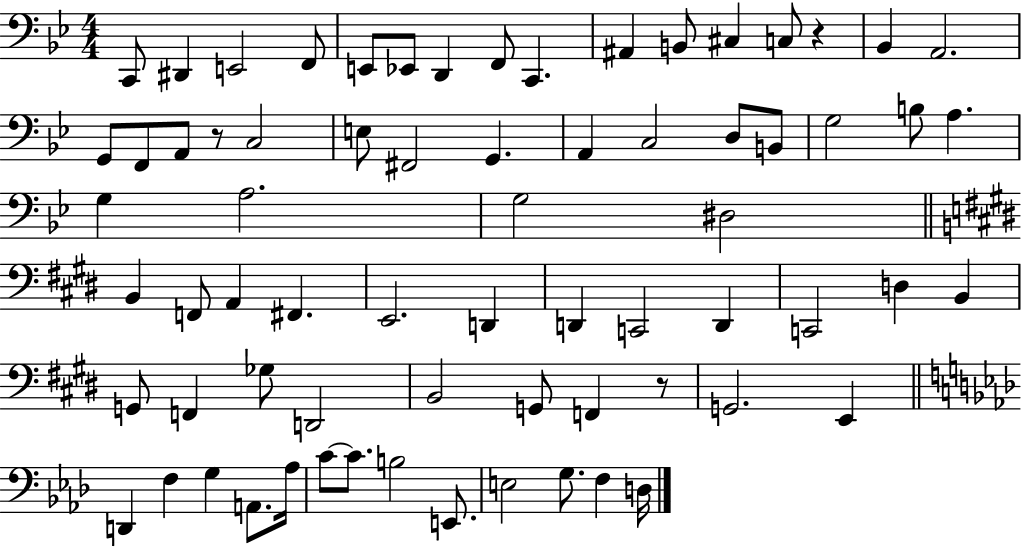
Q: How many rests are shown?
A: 3